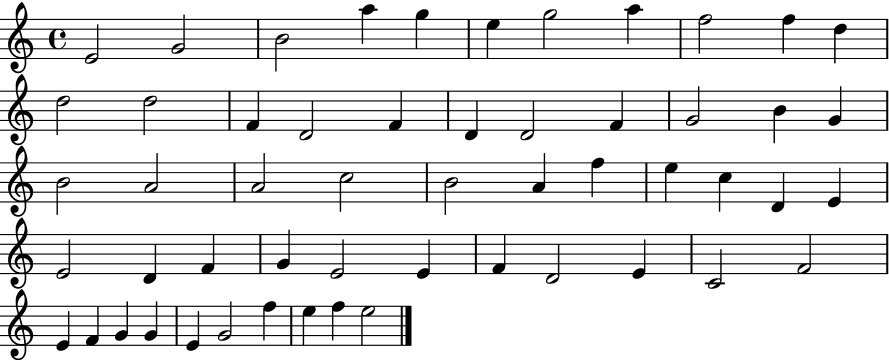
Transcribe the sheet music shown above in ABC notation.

X:1
T:
M:C
L:1/8
K:C
E4 G4 | B4 a2 g2 | e2 g4 a2 | f4 f2 d2 |
d4 d4 | F2 D4 F2 | D2 D4 F2 | G4 B2 G2 |
B4 A4 | A4 c4 | B4 A2 f2 | e2 c2 D2 E2 |
E4 D2 F2 | G2 E4 E2 | F2 D4 E2 | C4 F4 |
E2 F2 G2 G2 | E2 G4 f2 | e2 f2 e4 |]